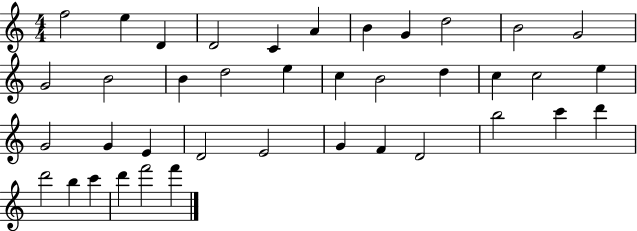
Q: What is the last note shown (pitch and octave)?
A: F6